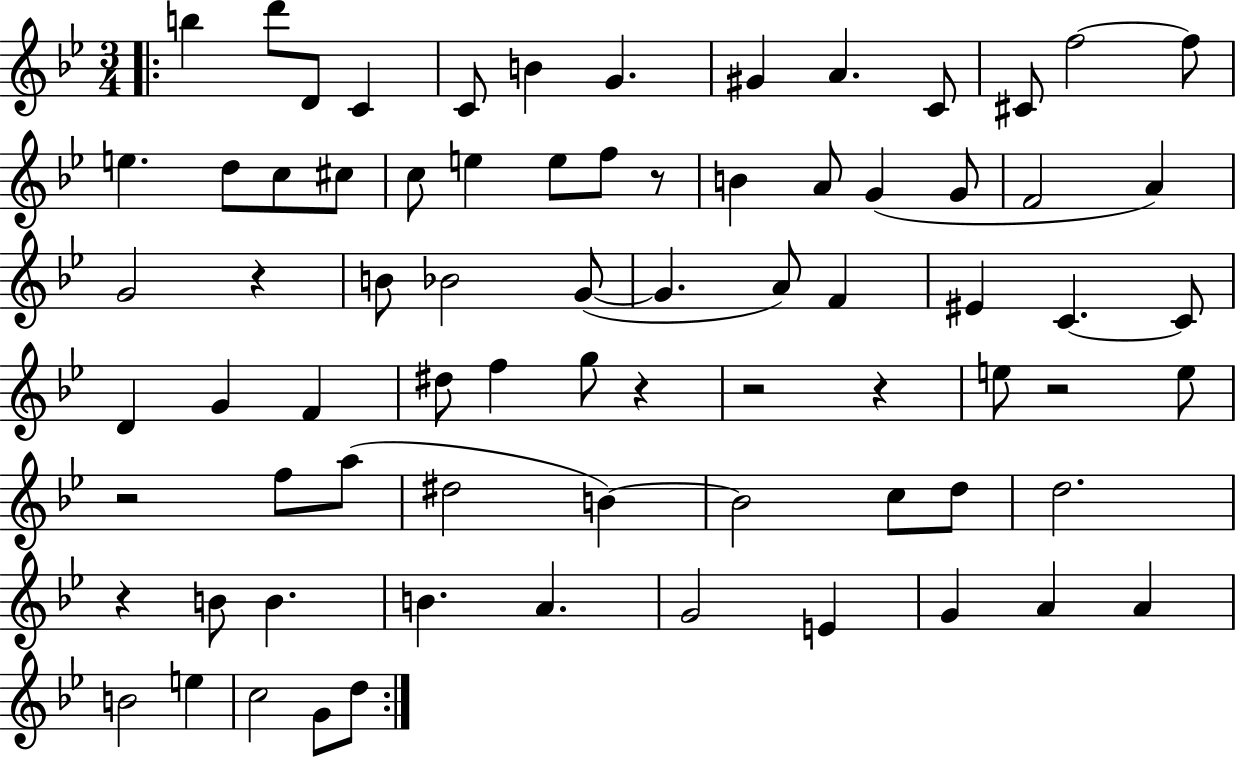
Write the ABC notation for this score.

X:1
T:
M:3/4
L:1/8
K:Bb
|: =b2 d' D C2 | C =B2 G3 | ^G2 A3 C | ^C f4- f |
=e3 d c ^c | c =e2 =e f z | =B2 A (G2 G | F4 A2) |
G4 z2 | =B _B4 (G- | G3 A) F2 | ^E2 C3- C |
D2 G2 F2 | ^d f2 g z2 | z4 z2 | =e z4 =e |
z4 f (a | ^d4 =B2-) | =B4 c d | d6 |
z2 =B =B3 | =B3 A3 | G4 =E2 | G2 A2 A2 |
=B4 =e2 | c4 G d :|